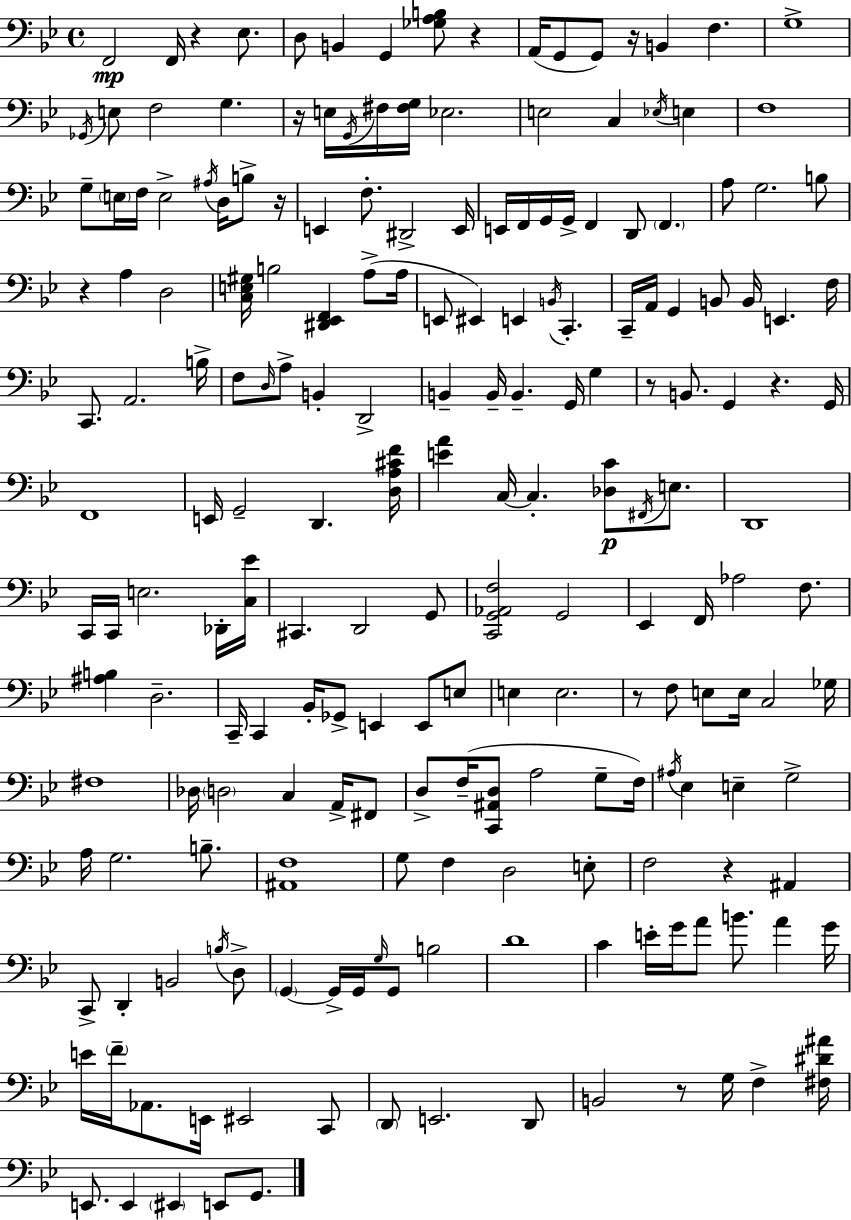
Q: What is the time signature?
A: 4/4